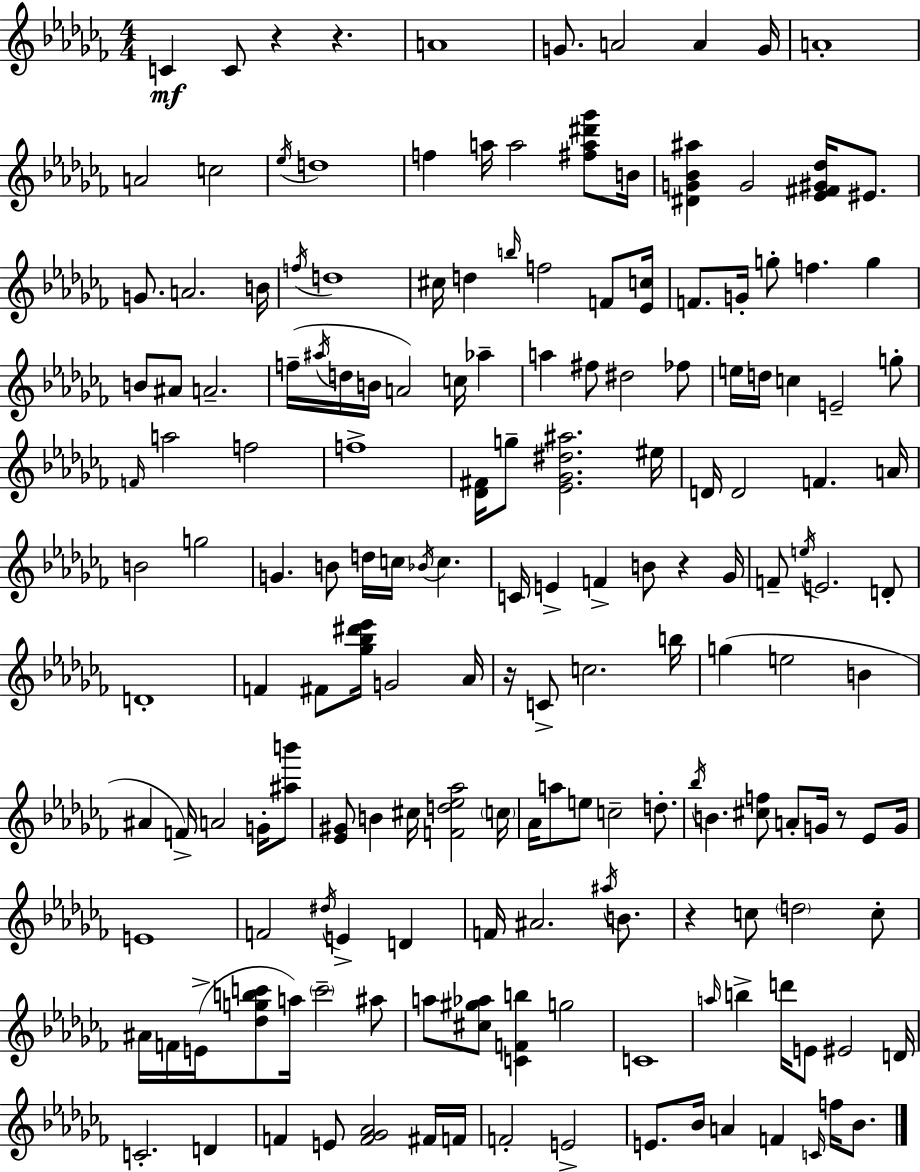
C4/q C4/e R/q R/q. A4/w G4/e. A4/h A4/q G4/s A4/w A4/h C5/h {Eb5/s} D5/w F5/q A5/s A5/h [F#5,A5,D#6,Gb6]/e B4/s [D#4,G4,Bb4,A#5]/q G4/h [Eb4,F#4,G#4,Db5]/s E#4/e. G4/e. A4/h. B4/s {F5/s} D5/w C#5/s D5/q {B5/s} F5/h F4/e [Eb4,C5]/s F4/e. G4/s G5/e F5/q. G5/q B4/e A#4/e A4/h. F5/s {A#5/s} D5/s B4/s A4/h C5/s Ab5/q A5/q F#5/e D#5/h Fb5/e E5/s D5/s C5/q E4/h G5/e {F4/s} A5/h F5/h F5/w [Db4,F#4]/s G5/e [Eb4,Gb4,D#5,A#5]/h. E#5/s D4/s D4/h F4/q. A4/s B4/h G5/h G4/q. B4/e D5/s C5/s {Bb4/s} C5/q. C4/s E4/q F4/q B4/e R/q Gb4/s F4/e {E5/s} E4/h. D4/e D4/w F4/q F#4/e [Gb5,Bb5,D#6,Eb6]/s G4/h Ab4/s R/s C4/e C5/h. B5/s G5/q E5/h B4/q A#4/q F4/s A4/h G4/s [A#5,B6]/e [Eb4,G#4]/e B4/q C#5/s [F4,D5,Eb5,Ab5]/h C5/s Ab4/s A5/e E5/e C5/h D5/e. {Bb5/s} B4/q. [C#5,F5]/e A4/e G4/s R/e Eb4/e G4/s E4/w F4/h {D#5/s} E4/q D4/q F4/s A#4/h. {A#5/s} B4/e. R/q C5/e D5/h C5/e A#4/s F4/s E4/s [Db5,G5,B5,C6]/e A5/s C6/h A#5/e A5/e [C#5,G#5,Ab5]/e [C4,F4,B5]/q G5/h C4/w {A5/s} B5/q D6/s E4/e E#4/h D4/s C4/h. D4/q F4/q E4/e [F4,Gb4,Ab4]/h F#4/s F4/s F4/h E4/h E4/e. Bb4/s A4/q F4/q {C4/s} F5/s Bb4/e.